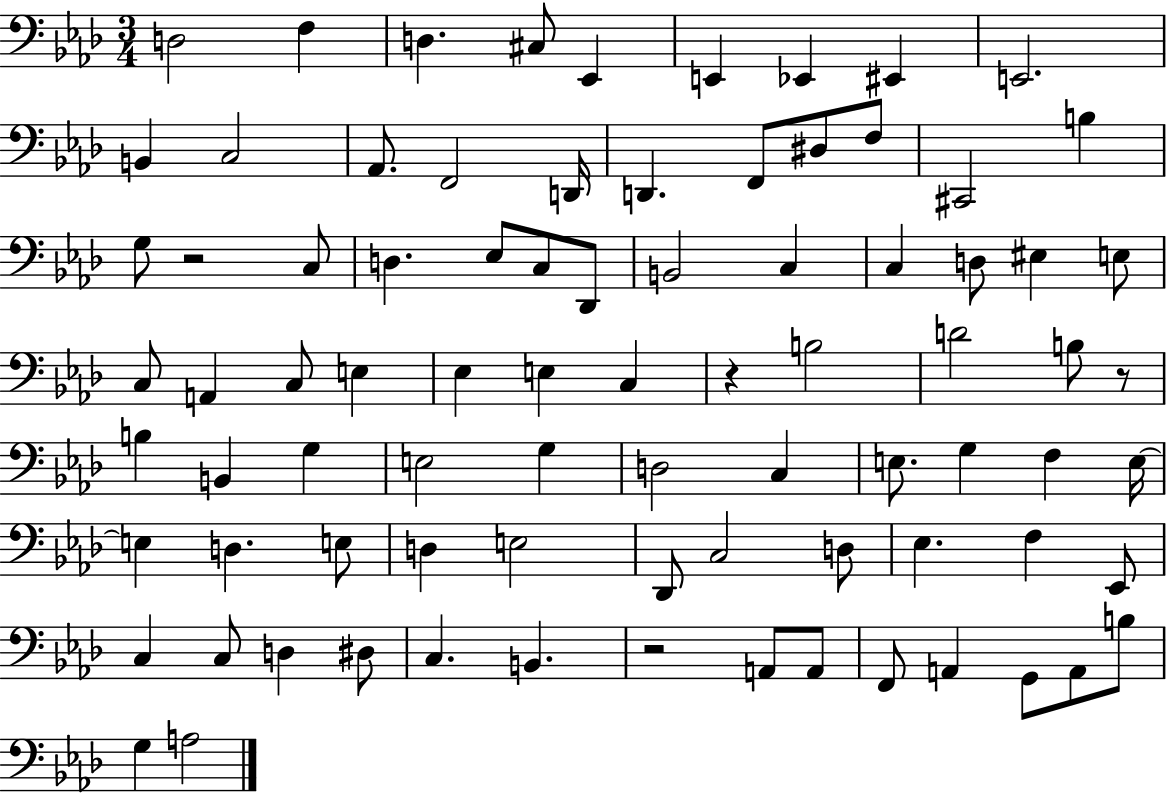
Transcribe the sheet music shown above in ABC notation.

X:1
T:
M:3/4
L:1/8
K:Ab clef=bass
=D,4 F,2 | =D,3 ^C, E,,2 | =E,,2 _E,,2 ^E,,2 | =E,,6 |
=B,,2 C,4 | A,,3/2 F,,4 =D,,/2 | =D,,3 F,, ^D, F, | ^C,,4 =B,2 |
G, z4 C, | =D,3 E, C, _D,, | =B,,4 C,2 | C,2 =D, ^E,2 =E, |
C, =A,,2 C, =E,2 | E,2 =E,2 C,2 | z2 =B,4 | =D4 =B, z |
=B,2 =B,,2 G,2 | =E,4 G,2 | =D,4 C,2 | =E,3/2 G,2 F,2 =E,/2- |
=E,2 =D,3 =E, | =D,2 =E,4 | D,, C,4 =D, | E,3 F,2 E,, |
C,2 C, =D,2 ^D, | C,3 =B,,3 | z4 =A,, =A,, | F,, =A,,2 G,, =A,, =B, |
G,2 =A,4 |]